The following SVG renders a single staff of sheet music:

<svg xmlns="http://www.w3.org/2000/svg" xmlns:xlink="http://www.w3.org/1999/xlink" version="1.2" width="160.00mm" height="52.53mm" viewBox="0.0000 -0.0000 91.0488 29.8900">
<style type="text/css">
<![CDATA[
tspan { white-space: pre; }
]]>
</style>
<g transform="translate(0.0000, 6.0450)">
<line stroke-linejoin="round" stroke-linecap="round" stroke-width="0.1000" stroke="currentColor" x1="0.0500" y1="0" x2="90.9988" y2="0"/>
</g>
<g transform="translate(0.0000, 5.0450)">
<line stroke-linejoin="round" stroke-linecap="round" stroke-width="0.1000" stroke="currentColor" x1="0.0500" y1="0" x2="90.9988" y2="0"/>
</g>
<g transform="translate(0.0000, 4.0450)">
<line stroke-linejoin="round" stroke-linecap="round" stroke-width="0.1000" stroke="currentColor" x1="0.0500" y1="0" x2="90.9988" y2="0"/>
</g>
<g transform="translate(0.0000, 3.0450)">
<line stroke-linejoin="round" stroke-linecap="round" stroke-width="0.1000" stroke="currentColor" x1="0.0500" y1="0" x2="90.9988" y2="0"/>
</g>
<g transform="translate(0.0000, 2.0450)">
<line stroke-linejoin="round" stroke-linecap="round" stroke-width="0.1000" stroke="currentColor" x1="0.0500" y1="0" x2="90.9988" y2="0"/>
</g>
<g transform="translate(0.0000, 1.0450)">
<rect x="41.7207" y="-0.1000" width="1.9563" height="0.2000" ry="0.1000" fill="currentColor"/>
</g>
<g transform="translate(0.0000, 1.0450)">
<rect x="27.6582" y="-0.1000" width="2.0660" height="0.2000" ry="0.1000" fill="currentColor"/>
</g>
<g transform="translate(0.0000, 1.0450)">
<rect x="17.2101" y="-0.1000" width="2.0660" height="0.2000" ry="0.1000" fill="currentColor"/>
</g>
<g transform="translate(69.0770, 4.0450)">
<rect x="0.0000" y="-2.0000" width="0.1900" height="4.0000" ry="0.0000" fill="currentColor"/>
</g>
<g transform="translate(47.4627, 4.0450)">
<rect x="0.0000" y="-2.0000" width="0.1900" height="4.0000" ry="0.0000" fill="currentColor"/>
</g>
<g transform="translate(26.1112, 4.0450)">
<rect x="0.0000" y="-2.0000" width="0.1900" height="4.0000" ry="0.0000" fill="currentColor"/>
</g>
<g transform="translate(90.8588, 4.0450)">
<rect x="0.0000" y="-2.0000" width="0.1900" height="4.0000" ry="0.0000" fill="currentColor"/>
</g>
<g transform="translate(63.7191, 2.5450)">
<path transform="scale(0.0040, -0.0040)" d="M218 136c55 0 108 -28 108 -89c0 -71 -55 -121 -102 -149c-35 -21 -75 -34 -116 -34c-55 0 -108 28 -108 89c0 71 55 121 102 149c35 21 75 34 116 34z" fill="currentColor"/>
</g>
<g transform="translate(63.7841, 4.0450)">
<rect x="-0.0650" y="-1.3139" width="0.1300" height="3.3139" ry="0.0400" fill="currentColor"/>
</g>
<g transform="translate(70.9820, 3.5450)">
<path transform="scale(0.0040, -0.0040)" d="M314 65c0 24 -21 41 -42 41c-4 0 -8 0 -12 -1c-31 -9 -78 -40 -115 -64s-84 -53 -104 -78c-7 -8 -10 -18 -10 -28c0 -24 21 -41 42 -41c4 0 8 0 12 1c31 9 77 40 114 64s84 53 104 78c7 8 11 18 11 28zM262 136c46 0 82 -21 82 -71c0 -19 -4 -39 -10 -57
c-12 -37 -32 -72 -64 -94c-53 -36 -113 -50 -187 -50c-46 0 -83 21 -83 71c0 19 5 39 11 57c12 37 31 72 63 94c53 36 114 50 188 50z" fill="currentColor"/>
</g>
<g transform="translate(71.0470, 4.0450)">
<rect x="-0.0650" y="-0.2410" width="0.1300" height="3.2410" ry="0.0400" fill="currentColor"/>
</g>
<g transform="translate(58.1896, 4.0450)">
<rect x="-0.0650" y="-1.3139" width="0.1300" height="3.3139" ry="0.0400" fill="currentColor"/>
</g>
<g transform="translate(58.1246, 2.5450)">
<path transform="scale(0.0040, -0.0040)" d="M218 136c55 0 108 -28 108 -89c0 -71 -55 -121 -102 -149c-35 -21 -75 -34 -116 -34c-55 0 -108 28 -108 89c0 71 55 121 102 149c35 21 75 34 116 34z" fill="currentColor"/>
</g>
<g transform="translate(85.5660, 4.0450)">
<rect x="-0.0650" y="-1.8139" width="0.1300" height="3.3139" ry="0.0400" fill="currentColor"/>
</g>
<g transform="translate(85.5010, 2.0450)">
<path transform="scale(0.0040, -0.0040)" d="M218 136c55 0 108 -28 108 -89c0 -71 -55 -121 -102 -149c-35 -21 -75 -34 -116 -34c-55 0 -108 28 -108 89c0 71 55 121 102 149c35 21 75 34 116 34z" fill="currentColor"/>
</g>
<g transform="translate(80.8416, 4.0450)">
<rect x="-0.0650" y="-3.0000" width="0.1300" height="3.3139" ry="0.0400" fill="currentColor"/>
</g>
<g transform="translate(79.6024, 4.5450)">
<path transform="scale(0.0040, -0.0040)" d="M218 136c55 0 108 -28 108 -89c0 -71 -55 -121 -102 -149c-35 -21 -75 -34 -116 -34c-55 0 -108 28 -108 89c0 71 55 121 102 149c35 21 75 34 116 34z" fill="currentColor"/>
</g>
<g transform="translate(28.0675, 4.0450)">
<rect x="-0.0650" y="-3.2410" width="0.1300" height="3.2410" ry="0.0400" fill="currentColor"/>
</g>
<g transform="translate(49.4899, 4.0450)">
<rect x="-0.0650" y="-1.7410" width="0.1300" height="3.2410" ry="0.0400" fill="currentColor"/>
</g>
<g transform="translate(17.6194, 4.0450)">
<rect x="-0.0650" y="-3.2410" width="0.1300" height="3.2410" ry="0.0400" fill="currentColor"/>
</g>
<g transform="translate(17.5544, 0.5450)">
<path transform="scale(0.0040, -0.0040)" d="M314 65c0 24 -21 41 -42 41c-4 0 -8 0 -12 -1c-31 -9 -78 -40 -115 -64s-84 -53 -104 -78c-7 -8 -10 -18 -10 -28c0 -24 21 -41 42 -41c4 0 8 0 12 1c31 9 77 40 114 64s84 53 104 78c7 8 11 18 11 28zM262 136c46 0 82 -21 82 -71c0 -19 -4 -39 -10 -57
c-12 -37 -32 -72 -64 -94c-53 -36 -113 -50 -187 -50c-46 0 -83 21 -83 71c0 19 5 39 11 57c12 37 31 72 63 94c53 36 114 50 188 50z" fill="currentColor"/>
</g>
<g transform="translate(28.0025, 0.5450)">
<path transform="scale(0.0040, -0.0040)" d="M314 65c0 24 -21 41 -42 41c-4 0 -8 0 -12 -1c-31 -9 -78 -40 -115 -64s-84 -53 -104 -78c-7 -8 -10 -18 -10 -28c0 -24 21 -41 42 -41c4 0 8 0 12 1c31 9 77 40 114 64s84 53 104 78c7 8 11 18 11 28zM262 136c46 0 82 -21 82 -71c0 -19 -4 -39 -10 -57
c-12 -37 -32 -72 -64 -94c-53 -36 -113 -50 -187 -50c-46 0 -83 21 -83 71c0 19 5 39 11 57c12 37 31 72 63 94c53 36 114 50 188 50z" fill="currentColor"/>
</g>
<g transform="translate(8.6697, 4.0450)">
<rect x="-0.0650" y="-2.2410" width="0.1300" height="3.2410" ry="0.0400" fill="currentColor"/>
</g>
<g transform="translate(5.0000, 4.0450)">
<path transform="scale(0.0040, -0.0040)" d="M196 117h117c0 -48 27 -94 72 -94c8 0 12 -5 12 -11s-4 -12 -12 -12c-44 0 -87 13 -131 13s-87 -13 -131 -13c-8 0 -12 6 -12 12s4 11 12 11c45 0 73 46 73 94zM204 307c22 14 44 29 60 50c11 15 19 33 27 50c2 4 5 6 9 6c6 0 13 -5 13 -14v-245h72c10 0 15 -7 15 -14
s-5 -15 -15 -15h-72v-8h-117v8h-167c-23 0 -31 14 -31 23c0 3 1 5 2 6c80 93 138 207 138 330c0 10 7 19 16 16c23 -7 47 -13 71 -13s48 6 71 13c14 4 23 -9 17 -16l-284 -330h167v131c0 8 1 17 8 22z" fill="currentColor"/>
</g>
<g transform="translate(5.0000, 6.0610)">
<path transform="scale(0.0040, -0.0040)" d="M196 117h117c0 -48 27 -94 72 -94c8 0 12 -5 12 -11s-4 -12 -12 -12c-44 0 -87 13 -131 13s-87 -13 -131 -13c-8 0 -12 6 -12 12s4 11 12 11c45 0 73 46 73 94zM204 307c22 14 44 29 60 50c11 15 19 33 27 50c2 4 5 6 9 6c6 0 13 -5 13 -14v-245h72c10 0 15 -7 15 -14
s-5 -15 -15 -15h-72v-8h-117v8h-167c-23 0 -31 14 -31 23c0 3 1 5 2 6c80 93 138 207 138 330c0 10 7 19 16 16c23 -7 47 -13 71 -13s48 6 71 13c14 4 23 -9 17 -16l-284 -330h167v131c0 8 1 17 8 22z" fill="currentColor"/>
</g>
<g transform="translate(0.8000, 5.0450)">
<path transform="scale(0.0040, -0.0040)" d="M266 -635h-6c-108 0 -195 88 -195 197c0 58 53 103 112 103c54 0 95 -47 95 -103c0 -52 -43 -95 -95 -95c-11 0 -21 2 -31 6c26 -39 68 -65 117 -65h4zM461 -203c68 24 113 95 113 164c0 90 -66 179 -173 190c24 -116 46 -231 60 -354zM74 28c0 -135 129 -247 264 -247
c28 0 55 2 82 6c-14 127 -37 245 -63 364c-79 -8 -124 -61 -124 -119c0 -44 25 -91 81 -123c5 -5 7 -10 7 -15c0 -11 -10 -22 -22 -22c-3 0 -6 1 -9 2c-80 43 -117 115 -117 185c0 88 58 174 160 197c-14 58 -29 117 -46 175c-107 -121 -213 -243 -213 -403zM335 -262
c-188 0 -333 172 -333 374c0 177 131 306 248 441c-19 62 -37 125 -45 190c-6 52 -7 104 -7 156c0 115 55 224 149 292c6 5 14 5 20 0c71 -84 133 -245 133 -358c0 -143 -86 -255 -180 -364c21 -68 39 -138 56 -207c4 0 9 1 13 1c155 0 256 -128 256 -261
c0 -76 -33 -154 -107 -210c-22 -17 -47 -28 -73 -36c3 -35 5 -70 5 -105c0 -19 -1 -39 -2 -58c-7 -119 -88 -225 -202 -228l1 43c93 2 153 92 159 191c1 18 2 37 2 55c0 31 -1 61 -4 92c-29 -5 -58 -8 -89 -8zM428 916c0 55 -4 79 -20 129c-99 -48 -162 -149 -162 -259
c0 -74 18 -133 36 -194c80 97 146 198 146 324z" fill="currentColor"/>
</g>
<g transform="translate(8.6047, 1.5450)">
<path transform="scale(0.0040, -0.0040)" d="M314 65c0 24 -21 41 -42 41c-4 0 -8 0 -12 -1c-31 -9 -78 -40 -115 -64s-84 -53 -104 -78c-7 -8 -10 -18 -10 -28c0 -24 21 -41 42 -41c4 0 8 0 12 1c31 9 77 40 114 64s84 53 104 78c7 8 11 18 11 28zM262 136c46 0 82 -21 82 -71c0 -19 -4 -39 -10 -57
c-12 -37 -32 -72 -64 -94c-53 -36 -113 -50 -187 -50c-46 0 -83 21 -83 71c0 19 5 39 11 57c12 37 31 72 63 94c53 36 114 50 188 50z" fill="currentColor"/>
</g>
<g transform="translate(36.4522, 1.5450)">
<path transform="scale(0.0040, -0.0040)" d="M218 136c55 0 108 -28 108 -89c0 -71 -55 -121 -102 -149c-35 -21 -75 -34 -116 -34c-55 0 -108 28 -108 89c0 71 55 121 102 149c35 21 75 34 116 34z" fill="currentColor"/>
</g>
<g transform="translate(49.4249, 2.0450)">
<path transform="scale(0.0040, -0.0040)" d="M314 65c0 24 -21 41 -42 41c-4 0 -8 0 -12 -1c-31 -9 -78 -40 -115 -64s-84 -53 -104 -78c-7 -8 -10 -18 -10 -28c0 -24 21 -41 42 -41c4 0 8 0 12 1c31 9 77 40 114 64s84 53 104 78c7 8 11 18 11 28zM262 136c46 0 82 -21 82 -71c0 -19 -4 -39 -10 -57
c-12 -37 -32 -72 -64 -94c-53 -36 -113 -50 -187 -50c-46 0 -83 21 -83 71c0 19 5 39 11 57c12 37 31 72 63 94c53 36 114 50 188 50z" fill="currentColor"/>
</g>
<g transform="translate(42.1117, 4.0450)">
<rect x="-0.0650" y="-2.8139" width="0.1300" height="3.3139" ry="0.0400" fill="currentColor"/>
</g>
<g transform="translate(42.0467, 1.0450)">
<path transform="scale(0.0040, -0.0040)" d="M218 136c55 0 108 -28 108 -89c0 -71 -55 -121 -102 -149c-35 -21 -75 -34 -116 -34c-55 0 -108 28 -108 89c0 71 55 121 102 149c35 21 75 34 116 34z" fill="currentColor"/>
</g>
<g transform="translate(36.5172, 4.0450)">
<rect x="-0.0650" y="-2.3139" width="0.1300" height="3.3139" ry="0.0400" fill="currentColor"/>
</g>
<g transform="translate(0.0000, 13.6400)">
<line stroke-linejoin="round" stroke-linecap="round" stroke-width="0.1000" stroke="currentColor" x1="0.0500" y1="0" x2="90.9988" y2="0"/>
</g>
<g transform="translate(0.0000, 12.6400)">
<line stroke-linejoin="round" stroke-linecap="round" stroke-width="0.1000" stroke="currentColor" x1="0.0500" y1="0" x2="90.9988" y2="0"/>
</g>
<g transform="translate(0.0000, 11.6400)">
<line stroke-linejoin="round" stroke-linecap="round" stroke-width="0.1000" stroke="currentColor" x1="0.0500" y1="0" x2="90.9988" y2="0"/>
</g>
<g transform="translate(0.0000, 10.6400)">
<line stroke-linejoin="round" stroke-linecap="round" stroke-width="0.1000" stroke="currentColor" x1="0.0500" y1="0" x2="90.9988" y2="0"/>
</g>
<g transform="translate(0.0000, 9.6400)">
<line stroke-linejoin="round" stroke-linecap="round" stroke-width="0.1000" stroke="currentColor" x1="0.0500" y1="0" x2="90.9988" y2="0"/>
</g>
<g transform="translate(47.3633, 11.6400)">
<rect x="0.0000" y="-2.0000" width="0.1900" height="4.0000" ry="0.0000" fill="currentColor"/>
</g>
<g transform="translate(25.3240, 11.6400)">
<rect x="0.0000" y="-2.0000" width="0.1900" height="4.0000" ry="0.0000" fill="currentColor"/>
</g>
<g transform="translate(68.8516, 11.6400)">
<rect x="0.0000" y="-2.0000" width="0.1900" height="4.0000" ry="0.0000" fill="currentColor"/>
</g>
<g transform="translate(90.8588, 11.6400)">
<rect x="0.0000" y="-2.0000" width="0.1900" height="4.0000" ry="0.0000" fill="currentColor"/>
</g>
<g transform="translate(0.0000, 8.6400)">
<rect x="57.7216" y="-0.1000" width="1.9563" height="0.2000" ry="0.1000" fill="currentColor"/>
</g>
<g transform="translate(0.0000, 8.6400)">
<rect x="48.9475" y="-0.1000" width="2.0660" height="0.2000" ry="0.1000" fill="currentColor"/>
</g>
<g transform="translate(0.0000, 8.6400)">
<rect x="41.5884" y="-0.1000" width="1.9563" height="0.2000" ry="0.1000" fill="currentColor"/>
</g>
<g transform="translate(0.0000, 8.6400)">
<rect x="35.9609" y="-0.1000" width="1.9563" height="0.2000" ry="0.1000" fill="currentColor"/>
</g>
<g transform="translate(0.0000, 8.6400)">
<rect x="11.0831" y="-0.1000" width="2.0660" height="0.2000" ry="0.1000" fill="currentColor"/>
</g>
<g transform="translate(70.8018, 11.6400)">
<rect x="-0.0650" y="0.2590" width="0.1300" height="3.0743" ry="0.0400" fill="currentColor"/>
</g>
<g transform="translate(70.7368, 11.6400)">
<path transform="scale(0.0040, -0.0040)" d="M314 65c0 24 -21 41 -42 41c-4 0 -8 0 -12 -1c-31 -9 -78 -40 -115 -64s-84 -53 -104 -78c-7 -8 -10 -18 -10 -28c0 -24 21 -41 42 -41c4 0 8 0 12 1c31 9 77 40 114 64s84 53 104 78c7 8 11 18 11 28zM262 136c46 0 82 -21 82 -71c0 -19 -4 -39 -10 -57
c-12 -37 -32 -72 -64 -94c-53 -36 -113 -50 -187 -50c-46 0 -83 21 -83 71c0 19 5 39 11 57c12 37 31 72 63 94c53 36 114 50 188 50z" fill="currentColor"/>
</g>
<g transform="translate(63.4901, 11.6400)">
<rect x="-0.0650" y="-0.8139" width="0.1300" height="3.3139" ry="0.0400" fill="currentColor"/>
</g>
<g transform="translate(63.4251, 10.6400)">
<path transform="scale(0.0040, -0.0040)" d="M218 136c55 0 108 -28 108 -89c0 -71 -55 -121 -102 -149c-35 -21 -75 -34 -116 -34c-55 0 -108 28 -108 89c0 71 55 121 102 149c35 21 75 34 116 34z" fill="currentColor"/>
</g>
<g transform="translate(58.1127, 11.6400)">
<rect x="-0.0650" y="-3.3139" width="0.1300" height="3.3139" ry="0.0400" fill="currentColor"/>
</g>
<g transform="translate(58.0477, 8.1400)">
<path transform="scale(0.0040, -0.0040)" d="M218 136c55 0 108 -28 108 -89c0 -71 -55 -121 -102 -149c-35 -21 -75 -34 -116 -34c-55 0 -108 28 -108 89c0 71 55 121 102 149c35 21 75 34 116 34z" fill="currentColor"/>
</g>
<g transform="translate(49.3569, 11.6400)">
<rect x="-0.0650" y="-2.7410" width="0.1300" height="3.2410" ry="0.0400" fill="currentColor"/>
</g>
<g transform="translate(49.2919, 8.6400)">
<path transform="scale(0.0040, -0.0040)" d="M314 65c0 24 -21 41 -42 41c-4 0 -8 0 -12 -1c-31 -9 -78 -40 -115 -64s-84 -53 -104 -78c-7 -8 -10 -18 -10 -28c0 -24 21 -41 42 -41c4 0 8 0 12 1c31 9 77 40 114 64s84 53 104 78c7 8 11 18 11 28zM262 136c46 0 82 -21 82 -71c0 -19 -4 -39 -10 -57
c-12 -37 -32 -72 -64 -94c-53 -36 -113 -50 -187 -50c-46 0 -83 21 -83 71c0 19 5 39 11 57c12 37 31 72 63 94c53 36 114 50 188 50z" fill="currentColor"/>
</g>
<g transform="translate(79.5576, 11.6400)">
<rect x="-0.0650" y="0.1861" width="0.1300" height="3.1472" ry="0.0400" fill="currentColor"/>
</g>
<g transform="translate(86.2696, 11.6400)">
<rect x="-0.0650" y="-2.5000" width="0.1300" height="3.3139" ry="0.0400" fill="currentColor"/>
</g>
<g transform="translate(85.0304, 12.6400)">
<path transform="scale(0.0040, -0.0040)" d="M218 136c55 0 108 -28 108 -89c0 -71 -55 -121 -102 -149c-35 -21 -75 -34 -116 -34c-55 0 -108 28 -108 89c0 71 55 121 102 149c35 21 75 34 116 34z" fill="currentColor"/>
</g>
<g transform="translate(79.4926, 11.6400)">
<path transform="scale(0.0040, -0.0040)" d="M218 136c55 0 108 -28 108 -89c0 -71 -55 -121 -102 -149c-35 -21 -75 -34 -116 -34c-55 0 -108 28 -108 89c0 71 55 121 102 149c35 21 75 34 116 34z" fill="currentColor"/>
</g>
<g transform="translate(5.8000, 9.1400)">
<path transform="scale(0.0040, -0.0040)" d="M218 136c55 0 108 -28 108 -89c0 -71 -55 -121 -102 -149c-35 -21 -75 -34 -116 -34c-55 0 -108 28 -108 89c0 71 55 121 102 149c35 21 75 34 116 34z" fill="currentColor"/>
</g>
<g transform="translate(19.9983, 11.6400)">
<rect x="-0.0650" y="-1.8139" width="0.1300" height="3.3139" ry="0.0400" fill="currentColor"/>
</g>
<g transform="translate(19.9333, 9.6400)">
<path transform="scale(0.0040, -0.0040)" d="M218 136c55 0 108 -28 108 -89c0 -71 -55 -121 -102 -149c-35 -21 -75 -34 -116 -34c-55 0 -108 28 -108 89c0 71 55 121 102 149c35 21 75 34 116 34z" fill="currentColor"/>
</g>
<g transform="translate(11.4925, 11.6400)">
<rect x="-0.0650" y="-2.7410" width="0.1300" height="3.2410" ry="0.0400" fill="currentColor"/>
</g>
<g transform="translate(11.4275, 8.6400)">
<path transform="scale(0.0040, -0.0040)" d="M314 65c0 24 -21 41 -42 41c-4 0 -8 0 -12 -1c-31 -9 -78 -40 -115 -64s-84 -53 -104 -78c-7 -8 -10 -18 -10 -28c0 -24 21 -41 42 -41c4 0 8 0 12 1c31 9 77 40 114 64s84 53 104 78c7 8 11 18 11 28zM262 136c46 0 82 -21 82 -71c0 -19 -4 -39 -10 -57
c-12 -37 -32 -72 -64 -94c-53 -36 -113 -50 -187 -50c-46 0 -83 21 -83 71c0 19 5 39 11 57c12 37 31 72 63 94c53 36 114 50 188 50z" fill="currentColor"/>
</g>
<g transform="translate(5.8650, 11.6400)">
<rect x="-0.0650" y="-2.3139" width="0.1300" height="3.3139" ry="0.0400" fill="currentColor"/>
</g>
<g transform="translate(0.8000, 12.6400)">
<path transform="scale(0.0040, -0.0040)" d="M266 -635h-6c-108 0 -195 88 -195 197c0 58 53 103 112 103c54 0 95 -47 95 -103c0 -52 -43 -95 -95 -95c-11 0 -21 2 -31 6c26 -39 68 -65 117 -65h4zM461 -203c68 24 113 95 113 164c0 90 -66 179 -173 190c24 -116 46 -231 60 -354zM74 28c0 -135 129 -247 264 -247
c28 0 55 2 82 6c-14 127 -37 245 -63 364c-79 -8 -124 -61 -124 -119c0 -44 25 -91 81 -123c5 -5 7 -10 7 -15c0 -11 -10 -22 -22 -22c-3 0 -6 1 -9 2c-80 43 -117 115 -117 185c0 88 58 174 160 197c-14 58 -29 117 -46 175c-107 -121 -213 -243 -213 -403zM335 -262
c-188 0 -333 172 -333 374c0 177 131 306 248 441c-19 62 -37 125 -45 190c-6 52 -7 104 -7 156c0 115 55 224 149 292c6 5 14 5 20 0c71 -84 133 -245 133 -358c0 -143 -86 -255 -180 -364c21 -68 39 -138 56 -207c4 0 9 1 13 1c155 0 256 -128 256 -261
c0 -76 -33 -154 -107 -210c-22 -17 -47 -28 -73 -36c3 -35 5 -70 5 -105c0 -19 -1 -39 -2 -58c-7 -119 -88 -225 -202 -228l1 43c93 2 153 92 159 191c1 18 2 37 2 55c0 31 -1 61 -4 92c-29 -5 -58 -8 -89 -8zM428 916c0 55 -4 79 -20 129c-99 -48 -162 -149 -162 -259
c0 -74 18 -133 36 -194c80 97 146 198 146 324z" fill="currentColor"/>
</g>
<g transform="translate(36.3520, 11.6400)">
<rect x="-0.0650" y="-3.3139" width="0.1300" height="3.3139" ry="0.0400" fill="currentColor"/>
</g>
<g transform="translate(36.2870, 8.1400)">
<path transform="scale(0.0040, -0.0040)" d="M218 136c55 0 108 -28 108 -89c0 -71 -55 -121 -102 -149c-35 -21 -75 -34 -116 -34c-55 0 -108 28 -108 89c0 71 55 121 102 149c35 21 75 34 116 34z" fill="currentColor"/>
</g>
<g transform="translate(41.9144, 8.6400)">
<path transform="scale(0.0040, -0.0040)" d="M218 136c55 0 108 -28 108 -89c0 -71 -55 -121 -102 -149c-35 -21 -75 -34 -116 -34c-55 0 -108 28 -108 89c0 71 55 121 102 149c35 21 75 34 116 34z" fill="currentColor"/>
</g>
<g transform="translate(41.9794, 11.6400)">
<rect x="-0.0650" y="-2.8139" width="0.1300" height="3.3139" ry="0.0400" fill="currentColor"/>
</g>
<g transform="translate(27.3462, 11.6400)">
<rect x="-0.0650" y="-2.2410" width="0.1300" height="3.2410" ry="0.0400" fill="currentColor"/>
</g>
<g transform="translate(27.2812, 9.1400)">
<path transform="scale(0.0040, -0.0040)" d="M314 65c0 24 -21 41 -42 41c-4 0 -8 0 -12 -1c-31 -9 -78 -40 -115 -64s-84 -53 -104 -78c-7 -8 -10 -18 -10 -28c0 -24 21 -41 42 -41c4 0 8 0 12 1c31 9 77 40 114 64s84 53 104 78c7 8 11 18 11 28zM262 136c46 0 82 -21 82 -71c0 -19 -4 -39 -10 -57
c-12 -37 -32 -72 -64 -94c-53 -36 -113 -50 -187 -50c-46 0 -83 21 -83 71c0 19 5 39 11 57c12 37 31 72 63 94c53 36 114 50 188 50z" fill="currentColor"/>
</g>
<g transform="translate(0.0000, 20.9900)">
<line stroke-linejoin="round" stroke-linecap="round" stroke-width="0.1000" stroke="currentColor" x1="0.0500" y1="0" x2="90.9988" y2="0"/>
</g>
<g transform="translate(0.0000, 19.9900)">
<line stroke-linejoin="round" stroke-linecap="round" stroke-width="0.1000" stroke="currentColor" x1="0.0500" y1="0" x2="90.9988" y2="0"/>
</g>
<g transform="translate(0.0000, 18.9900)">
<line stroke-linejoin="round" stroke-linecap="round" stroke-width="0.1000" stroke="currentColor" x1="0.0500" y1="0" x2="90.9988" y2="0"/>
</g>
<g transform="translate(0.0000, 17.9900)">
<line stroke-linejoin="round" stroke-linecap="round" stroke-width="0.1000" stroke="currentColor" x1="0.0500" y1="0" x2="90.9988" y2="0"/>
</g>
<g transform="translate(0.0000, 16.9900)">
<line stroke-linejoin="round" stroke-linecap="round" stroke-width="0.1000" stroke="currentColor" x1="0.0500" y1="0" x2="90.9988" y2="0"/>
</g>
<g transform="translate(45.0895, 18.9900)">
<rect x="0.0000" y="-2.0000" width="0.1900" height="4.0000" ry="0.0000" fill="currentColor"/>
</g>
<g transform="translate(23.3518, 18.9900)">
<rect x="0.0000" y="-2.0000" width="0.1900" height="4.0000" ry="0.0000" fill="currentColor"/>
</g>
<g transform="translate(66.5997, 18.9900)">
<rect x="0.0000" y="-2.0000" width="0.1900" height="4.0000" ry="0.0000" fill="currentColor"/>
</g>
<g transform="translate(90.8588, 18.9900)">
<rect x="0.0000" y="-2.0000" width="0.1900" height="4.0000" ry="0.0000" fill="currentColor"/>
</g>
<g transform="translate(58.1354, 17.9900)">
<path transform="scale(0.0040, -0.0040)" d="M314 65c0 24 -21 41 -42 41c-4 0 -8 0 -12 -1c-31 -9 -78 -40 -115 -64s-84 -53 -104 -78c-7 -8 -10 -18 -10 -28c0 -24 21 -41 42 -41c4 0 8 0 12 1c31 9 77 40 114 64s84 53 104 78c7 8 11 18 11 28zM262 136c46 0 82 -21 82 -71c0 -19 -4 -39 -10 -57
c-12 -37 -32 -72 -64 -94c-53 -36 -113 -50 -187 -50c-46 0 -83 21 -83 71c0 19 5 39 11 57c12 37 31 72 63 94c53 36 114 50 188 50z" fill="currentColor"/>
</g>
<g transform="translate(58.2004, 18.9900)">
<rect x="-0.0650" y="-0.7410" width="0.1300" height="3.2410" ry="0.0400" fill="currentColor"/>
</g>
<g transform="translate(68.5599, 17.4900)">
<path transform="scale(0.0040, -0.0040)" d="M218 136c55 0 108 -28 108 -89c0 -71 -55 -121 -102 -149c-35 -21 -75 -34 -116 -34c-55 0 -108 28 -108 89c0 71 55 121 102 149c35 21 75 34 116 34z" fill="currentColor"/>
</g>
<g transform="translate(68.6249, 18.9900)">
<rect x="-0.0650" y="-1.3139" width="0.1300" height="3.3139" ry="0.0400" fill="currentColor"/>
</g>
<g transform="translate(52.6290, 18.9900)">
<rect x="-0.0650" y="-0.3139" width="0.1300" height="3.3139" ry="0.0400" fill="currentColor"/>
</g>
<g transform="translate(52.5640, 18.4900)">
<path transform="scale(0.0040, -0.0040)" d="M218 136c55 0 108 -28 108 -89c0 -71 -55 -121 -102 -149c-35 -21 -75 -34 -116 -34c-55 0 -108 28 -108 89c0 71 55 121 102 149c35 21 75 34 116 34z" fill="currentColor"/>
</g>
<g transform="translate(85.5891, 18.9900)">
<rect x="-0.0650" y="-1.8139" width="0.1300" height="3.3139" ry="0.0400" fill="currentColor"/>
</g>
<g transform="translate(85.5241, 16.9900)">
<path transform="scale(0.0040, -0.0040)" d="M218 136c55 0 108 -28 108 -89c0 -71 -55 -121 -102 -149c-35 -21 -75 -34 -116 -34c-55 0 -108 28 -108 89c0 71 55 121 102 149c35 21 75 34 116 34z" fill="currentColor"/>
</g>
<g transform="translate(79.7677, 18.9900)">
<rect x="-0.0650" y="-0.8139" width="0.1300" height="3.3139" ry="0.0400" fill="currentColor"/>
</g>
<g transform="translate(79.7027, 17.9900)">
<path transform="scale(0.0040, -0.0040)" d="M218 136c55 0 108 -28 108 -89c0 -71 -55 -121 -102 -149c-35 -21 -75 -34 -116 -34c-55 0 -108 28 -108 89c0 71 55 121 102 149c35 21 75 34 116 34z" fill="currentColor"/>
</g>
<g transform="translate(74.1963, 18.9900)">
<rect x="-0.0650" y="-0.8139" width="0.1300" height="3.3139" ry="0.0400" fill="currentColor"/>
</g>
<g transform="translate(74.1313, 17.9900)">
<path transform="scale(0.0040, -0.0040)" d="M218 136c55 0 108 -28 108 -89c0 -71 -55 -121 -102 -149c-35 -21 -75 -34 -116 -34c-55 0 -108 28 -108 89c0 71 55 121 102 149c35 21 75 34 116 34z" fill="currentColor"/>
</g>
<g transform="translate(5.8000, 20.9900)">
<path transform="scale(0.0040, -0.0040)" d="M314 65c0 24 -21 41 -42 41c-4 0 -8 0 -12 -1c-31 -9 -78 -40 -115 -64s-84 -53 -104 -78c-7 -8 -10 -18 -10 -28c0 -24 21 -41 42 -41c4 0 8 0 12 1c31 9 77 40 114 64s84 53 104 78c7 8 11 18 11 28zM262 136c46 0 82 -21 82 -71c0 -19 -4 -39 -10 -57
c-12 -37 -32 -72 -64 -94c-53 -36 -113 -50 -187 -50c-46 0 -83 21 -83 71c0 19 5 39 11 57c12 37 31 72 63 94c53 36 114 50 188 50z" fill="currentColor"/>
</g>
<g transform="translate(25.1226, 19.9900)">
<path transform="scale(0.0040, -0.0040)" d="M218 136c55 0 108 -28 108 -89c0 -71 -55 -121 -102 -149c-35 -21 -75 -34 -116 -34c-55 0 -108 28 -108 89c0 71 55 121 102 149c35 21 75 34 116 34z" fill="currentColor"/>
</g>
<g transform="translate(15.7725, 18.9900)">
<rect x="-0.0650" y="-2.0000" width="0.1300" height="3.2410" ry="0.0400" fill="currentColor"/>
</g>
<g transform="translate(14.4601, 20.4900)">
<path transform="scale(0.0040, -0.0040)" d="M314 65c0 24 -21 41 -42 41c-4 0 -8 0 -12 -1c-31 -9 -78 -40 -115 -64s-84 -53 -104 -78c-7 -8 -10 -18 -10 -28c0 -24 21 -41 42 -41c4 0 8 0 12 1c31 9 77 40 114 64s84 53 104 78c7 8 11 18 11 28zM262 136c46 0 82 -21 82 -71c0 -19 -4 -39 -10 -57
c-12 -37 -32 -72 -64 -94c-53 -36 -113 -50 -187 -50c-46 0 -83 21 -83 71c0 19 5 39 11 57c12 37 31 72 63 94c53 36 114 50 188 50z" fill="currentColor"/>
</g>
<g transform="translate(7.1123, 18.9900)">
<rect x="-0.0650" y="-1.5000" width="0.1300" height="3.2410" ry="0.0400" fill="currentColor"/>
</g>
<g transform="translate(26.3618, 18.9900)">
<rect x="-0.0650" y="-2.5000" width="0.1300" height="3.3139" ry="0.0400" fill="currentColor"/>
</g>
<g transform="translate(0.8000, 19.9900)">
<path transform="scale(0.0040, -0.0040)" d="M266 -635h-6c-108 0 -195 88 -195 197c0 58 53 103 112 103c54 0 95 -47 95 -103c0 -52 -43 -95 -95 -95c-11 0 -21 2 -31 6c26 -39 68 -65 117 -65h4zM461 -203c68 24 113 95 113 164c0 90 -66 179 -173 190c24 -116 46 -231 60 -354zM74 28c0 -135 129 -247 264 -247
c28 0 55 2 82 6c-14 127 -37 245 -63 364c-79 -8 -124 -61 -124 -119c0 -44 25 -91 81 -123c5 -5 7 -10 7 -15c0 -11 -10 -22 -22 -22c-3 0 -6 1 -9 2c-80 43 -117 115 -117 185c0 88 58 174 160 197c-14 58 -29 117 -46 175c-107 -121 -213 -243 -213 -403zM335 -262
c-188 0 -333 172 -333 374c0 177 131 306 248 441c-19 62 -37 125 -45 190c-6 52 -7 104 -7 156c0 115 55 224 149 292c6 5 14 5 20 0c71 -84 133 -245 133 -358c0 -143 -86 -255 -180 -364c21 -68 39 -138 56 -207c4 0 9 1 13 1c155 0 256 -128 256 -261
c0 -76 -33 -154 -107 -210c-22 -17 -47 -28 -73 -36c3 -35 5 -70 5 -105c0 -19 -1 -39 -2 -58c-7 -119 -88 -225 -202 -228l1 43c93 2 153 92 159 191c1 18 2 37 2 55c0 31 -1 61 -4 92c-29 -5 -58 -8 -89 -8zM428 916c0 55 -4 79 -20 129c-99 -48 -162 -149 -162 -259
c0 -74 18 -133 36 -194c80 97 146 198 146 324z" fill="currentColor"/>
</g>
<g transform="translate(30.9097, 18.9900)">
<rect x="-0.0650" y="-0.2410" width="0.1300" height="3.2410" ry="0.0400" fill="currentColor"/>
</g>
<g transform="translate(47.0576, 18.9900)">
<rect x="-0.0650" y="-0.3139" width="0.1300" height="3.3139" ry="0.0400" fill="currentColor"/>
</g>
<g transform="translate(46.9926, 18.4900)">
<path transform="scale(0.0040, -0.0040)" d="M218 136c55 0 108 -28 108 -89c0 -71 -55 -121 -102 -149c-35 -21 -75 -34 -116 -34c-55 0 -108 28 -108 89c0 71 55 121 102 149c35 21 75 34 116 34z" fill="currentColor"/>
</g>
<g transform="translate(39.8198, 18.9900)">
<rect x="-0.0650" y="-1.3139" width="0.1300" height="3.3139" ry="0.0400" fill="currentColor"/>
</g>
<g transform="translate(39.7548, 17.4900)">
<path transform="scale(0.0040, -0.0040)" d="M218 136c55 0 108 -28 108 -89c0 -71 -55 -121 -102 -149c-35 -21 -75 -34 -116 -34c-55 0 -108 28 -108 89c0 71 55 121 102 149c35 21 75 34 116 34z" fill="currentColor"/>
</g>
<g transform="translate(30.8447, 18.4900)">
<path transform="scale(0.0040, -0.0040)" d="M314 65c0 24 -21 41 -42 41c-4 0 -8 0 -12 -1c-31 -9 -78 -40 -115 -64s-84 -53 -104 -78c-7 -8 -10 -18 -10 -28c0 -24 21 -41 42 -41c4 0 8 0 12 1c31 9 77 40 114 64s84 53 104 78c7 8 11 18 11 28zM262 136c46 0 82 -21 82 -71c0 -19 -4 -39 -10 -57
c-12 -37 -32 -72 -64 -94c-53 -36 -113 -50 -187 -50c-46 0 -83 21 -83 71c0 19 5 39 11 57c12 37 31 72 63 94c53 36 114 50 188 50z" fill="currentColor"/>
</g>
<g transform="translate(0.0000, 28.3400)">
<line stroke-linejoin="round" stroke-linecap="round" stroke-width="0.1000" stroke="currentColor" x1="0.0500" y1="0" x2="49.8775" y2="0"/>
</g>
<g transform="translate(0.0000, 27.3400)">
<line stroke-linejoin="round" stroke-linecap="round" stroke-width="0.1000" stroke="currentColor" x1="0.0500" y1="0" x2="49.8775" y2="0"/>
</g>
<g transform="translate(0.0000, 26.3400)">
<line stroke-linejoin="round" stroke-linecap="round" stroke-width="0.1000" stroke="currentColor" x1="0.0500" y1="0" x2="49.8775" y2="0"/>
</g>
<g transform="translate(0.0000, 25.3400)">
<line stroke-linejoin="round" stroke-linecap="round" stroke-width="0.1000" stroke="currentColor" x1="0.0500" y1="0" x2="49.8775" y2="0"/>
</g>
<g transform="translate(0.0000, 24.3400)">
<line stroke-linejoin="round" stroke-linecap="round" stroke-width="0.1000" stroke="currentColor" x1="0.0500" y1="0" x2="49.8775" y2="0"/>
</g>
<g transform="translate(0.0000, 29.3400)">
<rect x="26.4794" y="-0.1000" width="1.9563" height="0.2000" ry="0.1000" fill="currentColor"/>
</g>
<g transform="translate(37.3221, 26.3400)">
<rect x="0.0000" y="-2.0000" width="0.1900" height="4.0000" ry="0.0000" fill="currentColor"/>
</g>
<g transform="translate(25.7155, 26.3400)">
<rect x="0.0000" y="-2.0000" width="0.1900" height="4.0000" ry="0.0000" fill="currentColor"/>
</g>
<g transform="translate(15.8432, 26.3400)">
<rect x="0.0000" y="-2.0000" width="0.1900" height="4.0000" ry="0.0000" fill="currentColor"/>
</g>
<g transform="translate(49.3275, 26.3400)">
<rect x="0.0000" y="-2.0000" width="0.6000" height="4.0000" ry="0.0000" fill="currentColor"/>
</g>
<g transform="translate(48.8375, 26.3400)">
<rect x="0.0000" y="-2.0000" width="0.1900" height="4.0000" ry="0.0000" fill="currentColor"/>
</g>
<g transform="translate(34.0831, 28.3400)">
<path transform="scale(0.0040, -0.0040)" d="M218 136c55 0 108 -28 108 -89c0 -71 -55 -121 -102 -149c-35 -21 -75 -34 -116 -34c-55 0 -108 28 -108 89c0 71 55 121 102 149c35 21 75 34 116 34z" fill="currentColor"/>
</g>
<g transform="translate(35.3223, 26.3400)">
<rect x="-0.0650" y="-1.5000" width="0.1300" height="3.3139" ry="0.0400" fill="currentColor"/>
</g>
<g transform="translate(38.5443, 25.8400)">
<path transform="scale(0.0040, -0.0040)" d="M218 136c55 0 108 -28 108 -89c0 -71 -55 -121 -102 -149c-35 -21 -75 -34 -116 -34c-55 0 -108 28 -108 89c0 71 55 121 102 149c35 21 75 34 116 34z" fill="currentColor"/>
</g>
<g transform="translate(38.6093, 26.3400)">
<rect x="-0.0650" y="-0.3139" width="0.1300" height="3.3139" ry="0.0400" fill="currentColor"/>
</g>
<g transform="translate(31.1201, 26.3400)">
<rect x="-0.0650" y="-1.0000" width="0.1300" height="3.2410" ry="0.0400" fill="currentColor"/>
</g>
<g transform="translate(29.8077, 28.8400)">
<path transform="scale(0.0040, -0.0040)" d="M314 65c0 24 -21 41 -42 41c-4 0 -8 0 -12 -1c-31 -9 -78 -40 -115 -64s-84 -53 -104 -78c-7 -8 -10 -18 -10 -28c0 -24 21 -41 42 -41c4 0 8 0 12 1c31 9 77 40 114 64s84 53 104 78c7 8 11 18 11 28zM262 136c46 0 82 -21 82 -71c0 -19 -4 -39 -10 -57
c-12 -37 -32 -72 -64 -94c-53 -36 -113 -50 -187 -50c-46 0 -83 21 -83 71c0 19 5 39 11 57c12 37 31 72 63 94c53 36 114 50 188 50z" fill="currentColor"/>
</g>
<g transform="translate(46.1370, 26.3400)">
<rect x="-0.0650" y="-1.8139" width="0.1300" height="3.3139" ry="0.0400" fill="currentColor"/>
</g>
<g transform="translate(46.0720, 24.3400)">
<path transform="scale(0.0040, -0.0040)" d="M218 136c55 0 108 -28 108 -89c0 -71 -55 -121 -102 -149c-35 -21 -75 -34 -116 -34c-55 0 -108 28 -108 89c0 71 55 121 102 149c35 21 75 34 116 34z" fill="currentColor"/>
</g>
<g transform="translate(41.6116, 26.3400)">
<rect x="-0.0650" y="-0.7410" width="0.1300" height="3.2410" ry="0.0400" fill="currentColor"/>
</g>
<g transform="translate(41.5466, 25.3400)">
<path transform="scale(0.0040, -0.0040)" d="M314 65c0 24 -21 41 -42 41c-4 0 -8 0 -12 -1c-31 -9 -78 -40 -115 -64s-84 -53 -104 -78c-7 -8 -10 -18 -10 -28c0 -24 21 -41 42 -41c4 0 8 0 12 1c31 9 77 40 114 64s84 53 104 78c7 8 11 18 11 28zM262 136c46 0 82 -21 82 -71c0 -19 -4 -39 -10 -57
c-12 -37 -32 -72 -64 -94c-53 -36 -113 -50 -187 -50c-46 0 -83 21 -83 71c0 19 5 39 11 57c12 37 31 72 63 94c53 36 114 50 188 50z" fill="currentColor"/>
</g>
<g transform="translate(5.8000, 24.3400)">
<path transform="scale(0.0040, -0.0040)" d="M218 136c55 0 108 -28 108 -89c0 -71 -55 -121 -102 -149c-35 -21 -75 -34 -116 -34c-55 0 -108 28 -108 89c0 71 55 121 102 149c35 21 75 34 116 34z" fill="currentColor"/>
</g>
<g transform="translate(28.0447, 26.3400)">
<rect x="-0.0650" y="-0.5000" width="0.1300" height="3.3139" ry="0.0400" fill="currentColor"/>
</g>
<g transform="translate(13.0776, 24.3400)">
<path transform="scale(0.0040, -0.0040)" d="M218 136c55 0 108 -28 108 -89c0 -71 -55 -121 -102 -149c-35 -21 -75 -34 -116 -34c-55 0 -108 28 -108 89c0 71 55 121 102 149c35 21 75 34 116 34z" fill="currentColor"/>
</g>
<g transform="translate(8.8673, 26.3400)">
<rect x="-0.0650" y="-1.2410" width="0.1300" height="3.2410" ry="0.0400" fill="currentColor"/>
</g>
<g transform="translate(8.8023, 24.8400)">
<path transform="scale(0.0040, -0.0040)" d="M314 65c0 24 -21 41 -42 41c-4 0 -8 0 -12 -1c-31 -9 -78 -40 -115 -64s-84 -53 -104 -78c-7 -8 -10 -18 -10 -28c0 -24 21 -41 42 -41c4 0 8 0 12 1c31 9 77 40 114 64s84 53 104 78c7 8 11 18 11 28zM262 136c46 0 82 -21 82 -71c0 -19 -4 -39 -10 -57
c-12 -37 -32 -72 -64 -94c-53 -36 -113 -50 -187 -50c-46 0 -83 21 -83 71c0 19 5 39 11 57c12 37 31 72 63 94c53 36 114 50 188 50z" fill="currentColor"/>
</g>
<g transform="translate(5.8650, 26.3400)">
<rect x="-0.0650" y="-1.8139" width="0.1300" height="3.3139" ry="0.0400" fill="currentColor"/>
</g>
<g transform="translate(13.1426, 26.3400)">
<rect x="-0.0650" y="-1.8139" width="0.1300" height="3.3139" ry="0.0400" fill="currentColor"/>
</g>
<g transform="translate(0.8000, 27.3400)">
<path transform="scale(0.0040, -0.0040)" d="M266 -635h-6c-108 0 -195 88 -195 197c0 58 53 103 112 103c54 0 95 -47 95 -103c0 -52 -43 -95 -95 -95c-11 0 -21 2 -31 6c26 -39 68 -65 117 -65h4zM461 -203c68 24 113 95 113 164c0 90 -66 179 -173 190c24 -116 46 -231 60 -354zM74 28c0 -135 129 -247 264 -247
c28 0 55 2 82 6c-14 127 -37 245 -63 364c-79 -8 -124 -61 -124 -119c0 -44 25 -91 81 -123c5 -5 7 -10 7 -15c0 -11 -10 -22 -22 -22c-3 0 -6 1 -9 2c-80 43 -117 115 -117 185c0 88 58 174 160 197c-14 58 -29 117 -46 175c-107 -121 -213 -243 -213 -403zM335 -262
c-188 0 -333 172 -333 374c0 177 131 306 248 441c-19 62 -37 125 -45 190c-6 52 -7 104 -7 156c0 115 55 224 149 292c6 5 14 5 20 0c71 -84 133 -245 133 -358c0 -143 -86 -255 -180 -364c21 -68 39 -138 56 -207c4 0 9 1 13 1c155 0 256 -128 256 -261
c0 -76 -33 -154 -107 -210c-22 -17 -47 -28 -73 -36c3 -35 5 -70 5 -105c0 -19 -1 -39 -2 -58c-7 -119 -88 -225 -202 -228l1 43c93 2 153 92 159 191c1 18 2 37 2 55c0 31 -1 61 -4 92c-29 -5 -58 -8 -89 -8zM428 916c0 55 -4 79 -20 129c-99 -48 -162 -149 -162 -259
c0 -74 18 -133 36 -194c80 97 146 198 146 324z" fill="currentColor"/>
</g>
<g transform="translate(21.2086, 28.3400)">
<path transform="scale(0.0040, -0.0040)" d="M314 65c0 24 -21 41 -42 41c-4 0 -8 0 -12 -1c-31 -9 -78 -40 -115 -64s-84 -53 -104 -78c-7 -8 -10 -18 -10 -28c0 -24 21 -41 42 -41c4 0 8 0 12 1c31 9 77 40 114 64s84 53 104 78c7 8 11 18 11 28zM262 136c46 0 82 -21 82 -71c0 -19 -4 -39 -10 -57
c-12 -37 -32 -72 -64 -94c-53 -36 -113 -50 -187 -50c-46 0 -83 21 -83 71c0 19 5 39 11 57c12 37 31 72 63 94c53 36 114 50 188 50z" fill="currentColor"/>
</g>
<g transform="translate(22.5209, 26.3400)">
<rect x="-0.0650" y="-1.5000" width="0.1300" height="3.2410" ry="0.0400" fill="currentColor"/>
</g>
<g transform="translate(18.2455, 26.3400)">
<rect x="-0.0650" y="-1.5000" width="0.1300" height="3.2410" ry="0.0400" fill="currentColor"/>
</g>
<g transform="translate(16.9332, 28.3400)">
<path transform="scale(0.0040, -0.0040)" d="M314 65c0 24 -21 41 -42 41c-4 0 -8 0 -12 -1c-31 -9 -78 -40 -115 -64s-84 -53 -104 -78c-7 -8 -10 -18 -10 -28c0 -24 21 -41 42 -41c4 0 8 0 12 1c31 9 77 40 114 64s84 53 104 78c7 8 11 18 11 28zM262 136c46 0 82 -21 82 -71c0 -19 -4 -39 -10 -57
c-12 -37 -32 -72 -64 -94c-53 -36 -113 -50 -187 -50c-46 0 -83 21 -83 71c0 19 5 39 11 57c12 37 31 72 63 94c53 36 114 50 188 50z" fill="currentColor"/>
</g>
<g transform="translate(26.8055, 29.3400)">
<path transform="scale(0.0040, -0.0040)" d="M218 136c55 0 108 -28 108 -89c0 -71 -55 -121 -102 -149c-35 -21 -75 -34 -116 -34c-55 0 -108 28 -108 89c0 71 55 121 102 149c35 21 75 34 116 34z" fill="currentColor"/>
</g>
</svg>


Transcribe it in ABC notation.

X:1
T:
M:4/4
L:1/8
K:C
g4 b4 | b4 g2 a2 | f4 e2 e2 | c4 A2 f2 |
g2 a4 f2 | g4 b2 a2 | a4 b2 d2 | B4 B2 G2 |
E4 F4 | G2 c4 e2 | c2 c2 d4 | e2 d2 d2 f2 |
f2 e4 f2 | E4 E4 | C2 D4 E2 | c2 d4 f2 |]